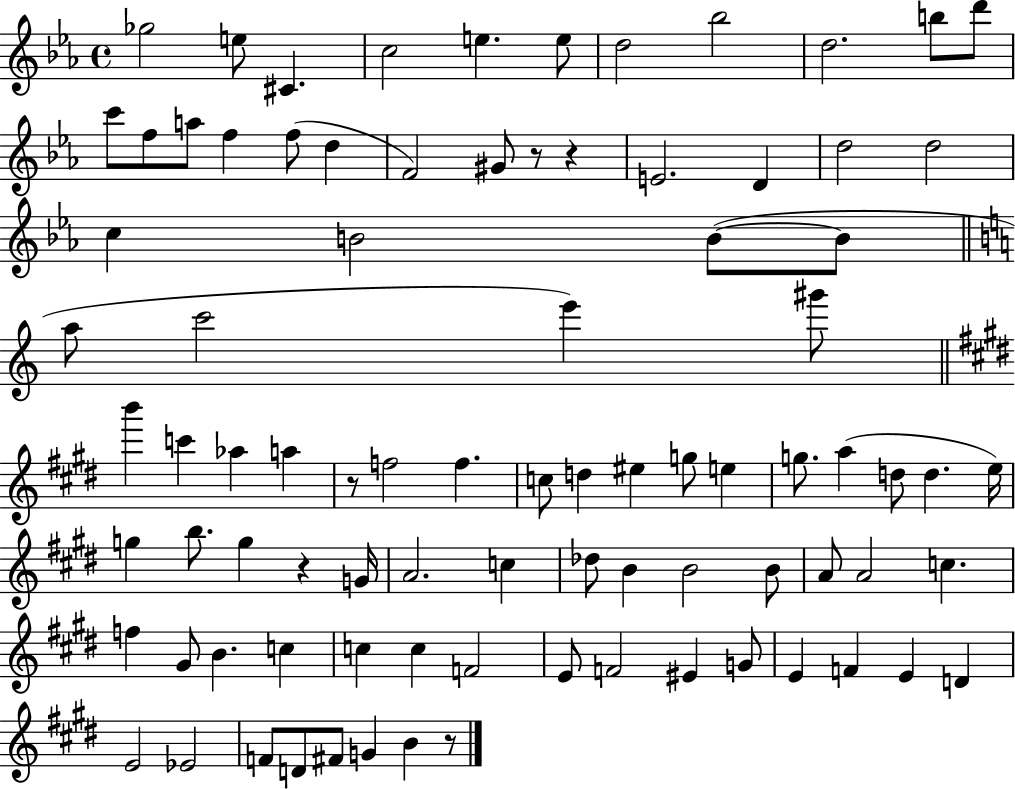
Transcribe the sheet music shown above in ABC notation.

X:1
T:
M:C
L:1/8
K:Eb
_g4 =e ^C3 | c4 =e3 =e | d4 b4 | d6 =b d' |
c' f =a f2 (f d2 | F4) ^G z z2 | =E6 D2 | d4 d4 |
c2 =B4 (=B- =B ||
K:C
a c'4 e'2) ^g' ||
K:E
b'2 =c'2 _a2 =a2 | z =f4 =f3 | =c =d2 ^e2 =g =e2 | =g3/2 (a2 =d =d3 e/2) |
=g2 b3/2 =g2 z2 =G/2 | A6 =c2 | _d B2 B4 B | A A4 =c3 |
=f2 G B3 =c2 | =c2 =c2 =F4 | E =F4 ^E2 =G | E2 =F2 E2 =D2 |
E4 _E4 | =F =D ^F =G2 B2 z |]